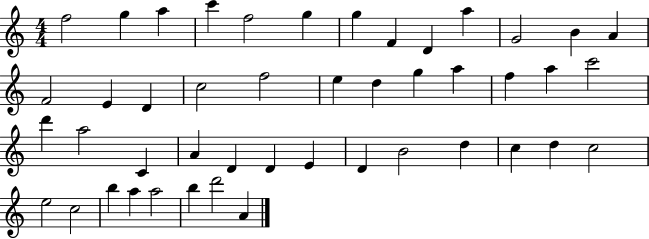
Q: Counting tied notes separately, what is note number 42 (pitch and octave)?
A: A5